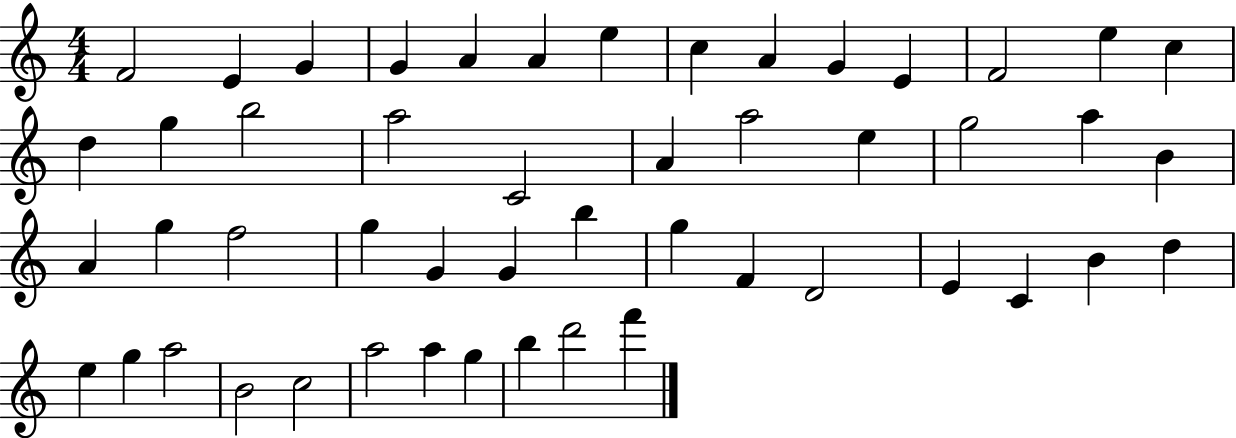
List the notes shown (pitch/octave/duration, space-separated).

F4/h E4/q G4/q G4/q A4/q A4/q E5/q C5/q A4/q G4/q E4/q F4/h E5/q C5/q D5/q G5/q B5/h A5/h C4/h A4/q A5/h E5/q G5/h A5/q B4/q A4/q G5/q F5/h G5/q G4/q G4/q B5/q G5/q F4/q D4/h E4/q C4/q B4/q D5/q E5/q G5/q A5/h B4/h C5/h A5/h A5/q G5/q B5/q D6/h F6/q